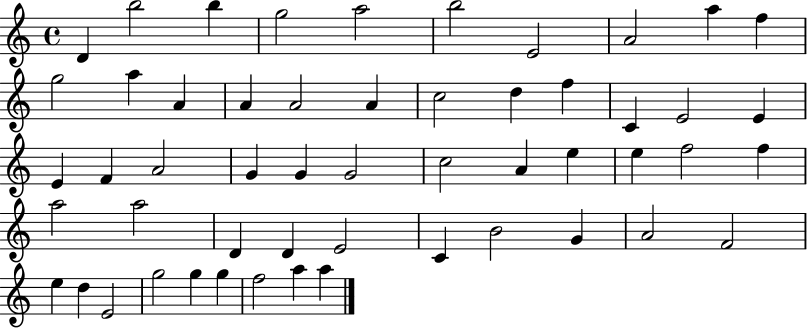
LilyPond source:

{
  \clef treble
  \time 4/4
  \defaultTimeSignature
  \key c \major
  d'4 b''2 b''4 | g''2 a''2 | b''2 e'2 | a'2 a''4 f''4 | \break g''2 a''4 a'4 | a'4 a'2 a'4 | c''2 d''4 f''4 | c'4 e'2 e'4 | \break e'4 f'4 a'2 | g'4 g'4 g'2 | c''2 a'4 e''4 | e''4 f''2 f''4 | \break a''2 a''2 | d'4 d'4 e'2 | c'4 b'2 g'4 | a'2 f'2 | \break e''4 d''4 e'2 | g''2 g''4 g''4 | f''2 a''4 a''4 | \bar "|."
}